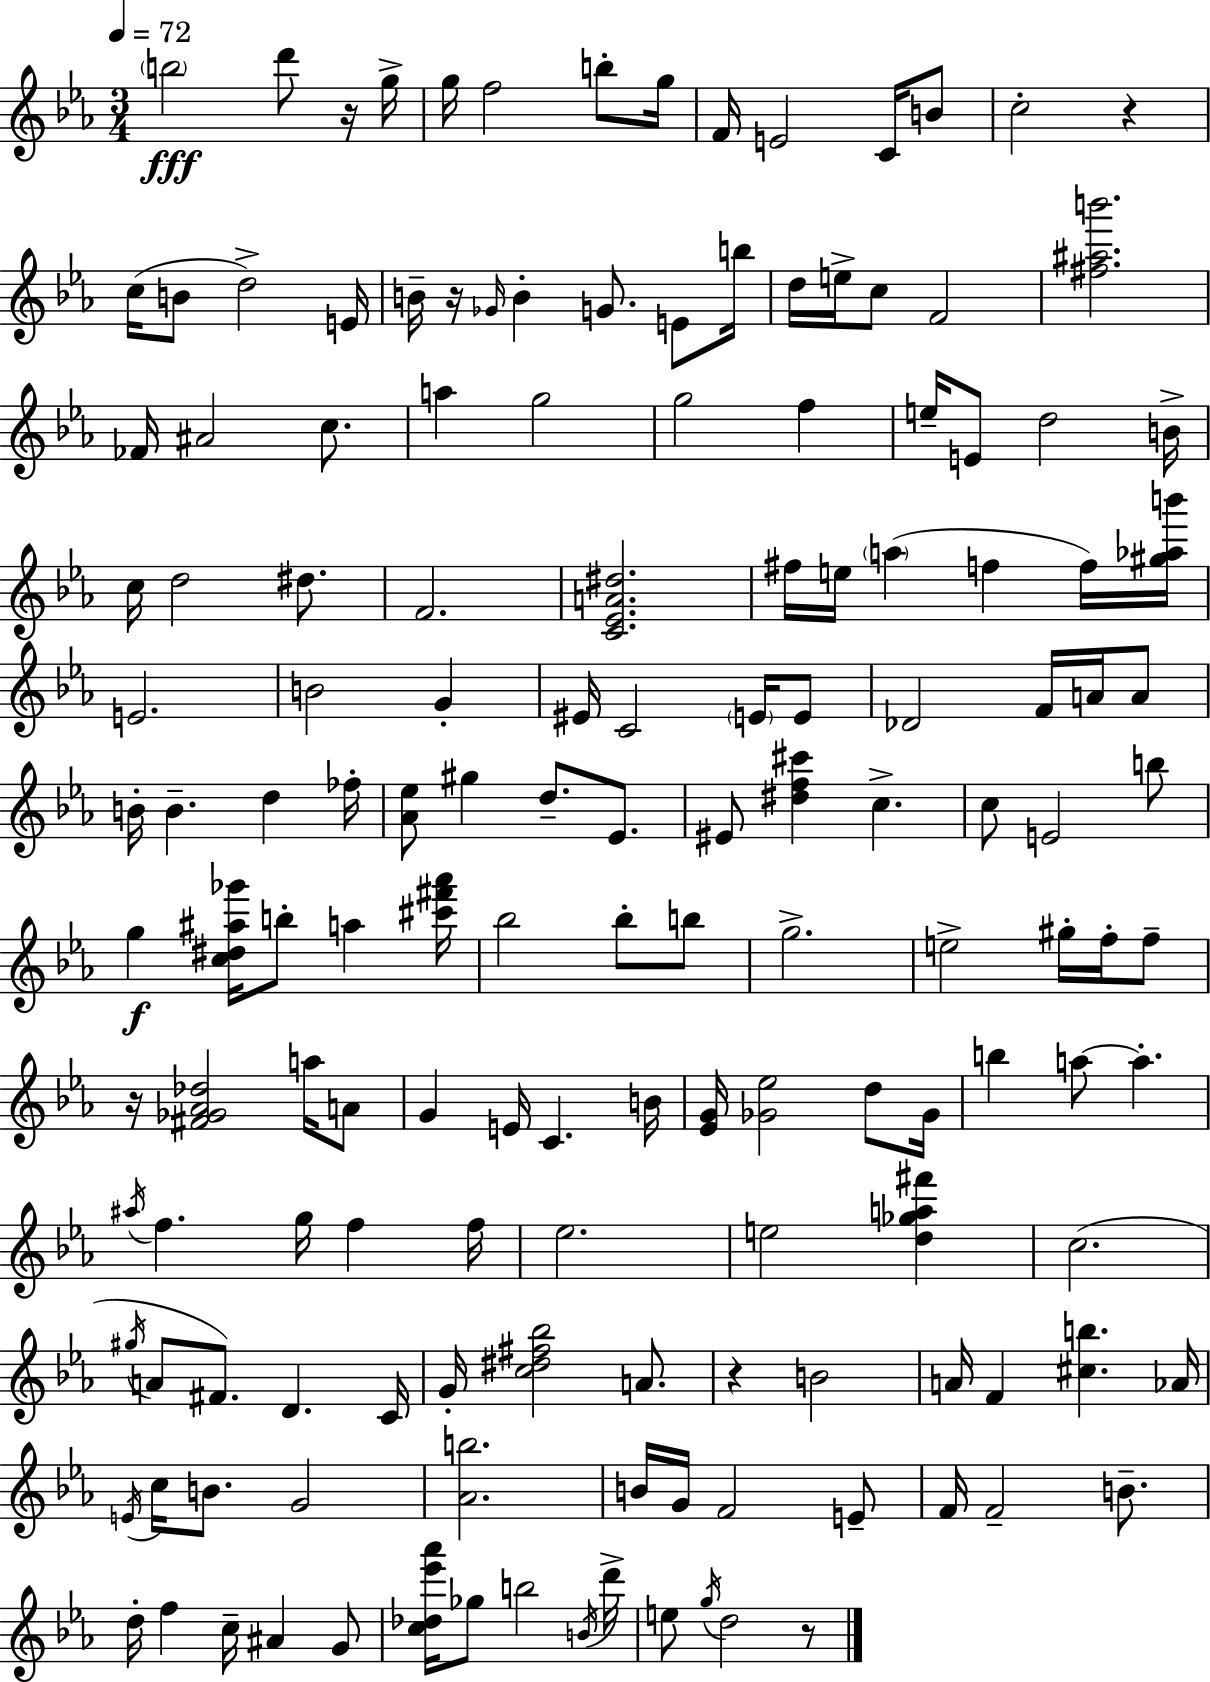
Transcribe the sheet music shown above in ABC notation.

X:1
T:
M:3/4
L:1/8
Q:1/4=72
K:Cm
!fff!=b4 d' z/2 !accent!g/2 | g/2 f4 .=b g/2 | F/2 =E4 C/2 =B | .c4 z2 |
(c/2 =B !accent!d4) =E/2 | !tenuto!=B/2 z/2 {_G/2} .=B2 =G3/2 =E =b/2 | d/2 !accent!=e/2 c F4 | [^f^a=b']6 |
_F/2 ^A4 c3/2 | =a2 g4 | g4 f2 | !tenuto!=e/2 =E d4 !accent!=B/2 |
c/2 d4 ^d3/2 | F6 | [CE=A^d]6 | ^f/2 =e/2 (=a2 =f2 =f/2) [^g_a=b']/2 |
=E6 | =B4 .G2 | ^E/2 C4 =E/2 =E | _D4 F/2 =A/2 =A |
.=B/2 !tenuto!=B3 d2 ._f/2 | [Ae] ^g2 !tenuto!d3/2 E3/2 | ^E [^df^c']2 !accent!=c3 | c =E4 =b |
!f!g2 [c^d^a_g']/2 .=b =a2 [^c'^f'_a']/2 | b4 .b =b | !accent!g6 | !accent!=e4 .^g/2 .f/2 !tenuto!f |
z/2 [^F_GA_d]4 =a/2 =A | G2 =E/2 C3 =B/2 | [EG]/2 [_Ge]4 d _G/2 | =b2 =a- .=a3 |
{/^a/2} f3 g/2 f2 f/2 | e6 | =e4 [d_g=a^f']2 | (c6 |
{/^g/2} =A ^F3/2) D3 C/2 | .G/2 [c^d^fb]4 =A3/2 | z2 =B4 | =A/2 F2 [^c=b]3 _A/2 |
{/=E/2} c/2 =B3/2 G4 | [A=b]6 | =B/2 G/2 F4 !tenuto!=E | F/2 !tenuto!F4 !tenuto!=B3/2 |
.d/2 f2 !tenuto!c/2 ^A2 G | [c_de'a']/2 _g =b4 {/=B/2} !accent!=d'/2 | =e {/g/2} d4 z |]